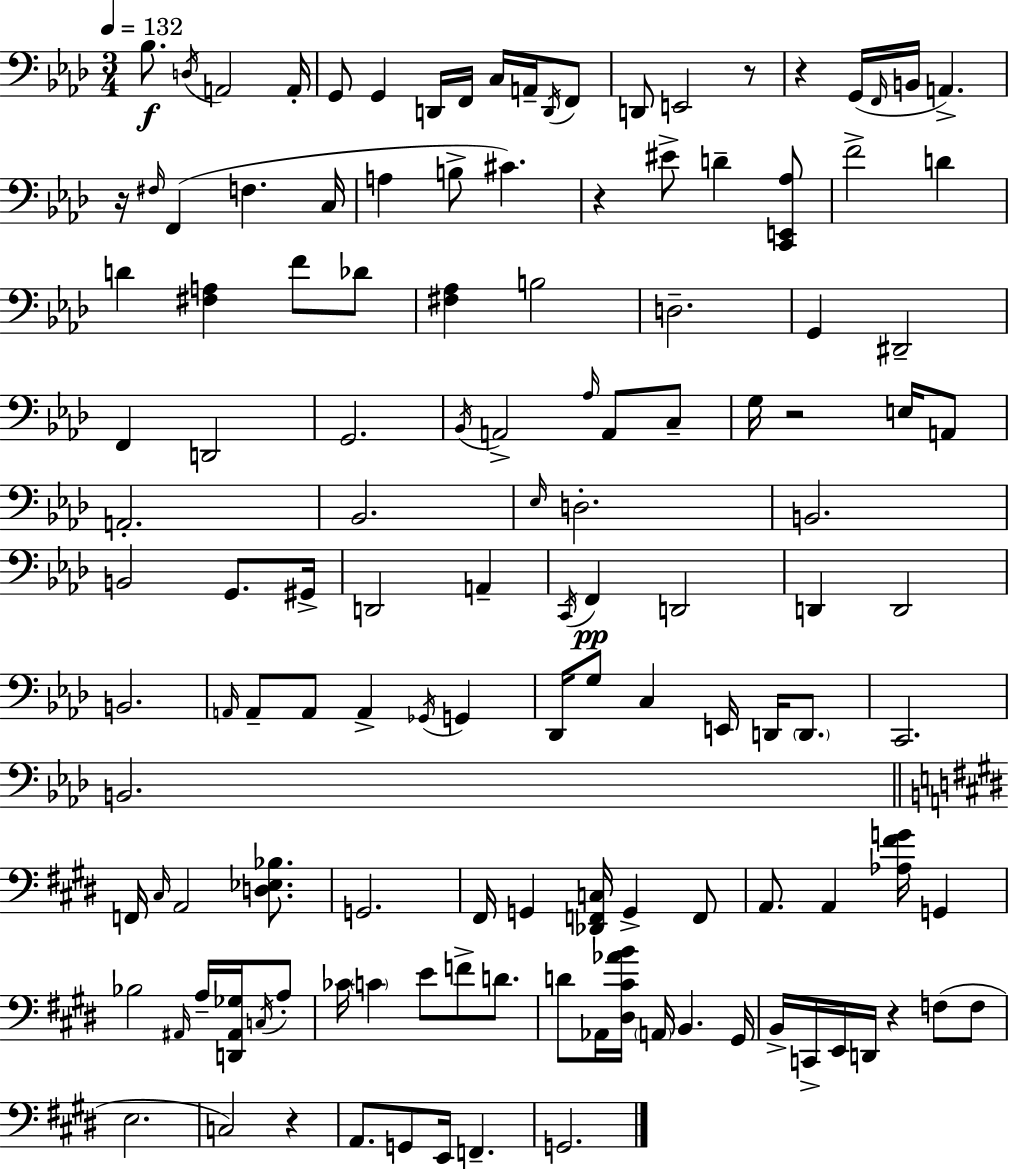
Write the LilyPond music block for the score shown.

{
  \clef bass
  \numericTimeSignature
  \time 3/4
  \key f \minor
  \tempo 4 = 132
  bes8.\f \acciaccatura { d16 } a,2 a,16-. | g,8 g,4 d,16 f,16 c16 a,16-- \acciaccatura { d,16 } f,8 | d,8 e,2 r8 | r4 g,16( \grace { f,16 } b,16 a,4.->) | \break r16 \grace { fis16 } f,4( f4. c16 | a4 b8-> cis'4.) | r4 eis'8-> d'4-- <c, e, aes>8 | f'2-> d'4 | \break d'4 <fis a>4 f'8 des'8 | <fis aes>4 b2 | d2.-- | g,4 dis,2-- | \break f,4 d,2 | g,2. | \acciaccatura { bes,16 } a,2-> \grace { aes16 } a,8 c8-- | g16 r2 e16 a,8 | \break a,2.-. | bes,2. | \grace { ees16 } d2.-. | b,2. | \break b,2 g,8. gis,16-> | d,2 a,4-- | \acciaccatura { c,16 }\pp f,4 d,2 | d,4 d,2 | \break b,2. | \grace { a,16 } a,8-- a,8 a,4-> \acciaccatura { ges,16 } g,4 | des,16 g8 c4 e,16 d,16 \parenthesize d,8. | c,2. | \break b,2. | \bar "||" \break \key e \major f,16 \grace { cis16 } a,2 <d ees bes>8. | g,2. | fis,16 g,4 <des, f, c>16 g,4-> f,8 | a,8. a,4 <aes fis' g'>16 g,4 | \break bes2 \grace { ais,16 } a16-- <d, ais, ges>16 \acciaccatura { c16 } a8-. | ces'16 \parenthesize c'4 e'8 f'8-> d'8. | d'8 aes,16 <dis cis' aes' b'>16 \parenthesize a,16 b,4. gis,16 | b,16-> c,16-> e,16 d,16 r4 f8( f8 | \break e2. | c2) r4 | a,8. g,8 e,16 f,4.-- | g,2. | \break \bar "|."
}